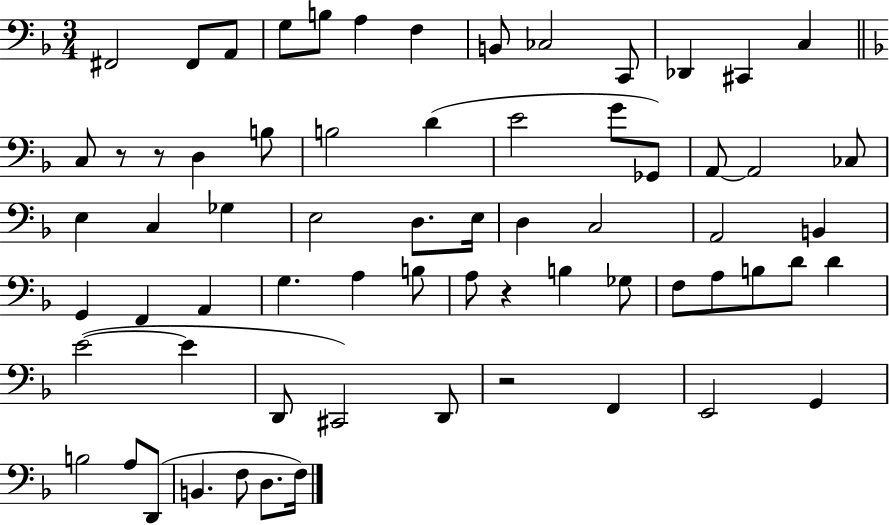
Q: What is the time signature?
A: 3/4